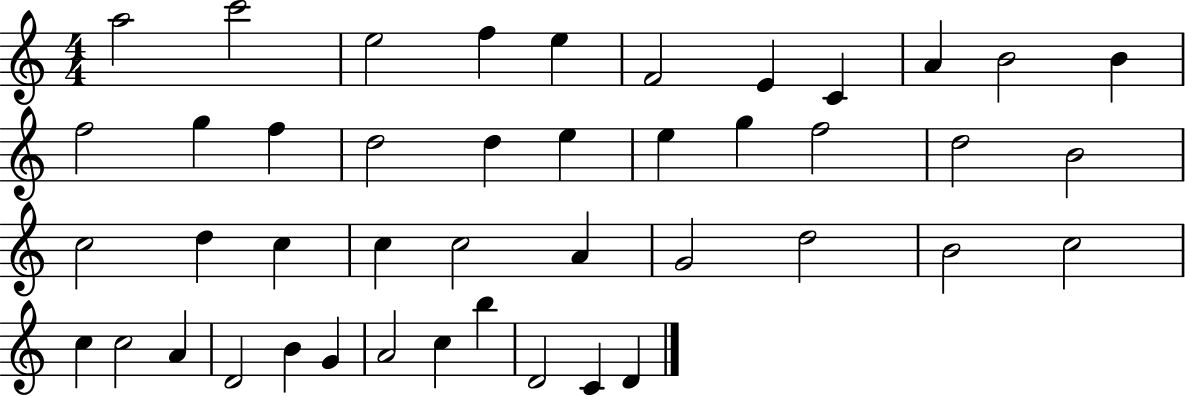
{
  \clef treble
  \numericTimeSignature
  \time 4/4
  \key c \major
  a''2 c'''2 | e''2 f''4 e''4 | f'2 e'4 c'4 | a'4 b'2 b'4 | \break f''2 g''4 f''4 | d''2 d''4 e''4 | e''4 g''4 f''2 | d''2 b'2 | \break c''2 d''4 c''4 | c''4 c''2 a'4 | g'2 d''2 | b'2 c''2 | \break c''4 c''2 a'4 | d'2 b'4 g'4 | a'2 c''4 b''4 | d'2 c'4 d'4 | \break \bar "|."
}